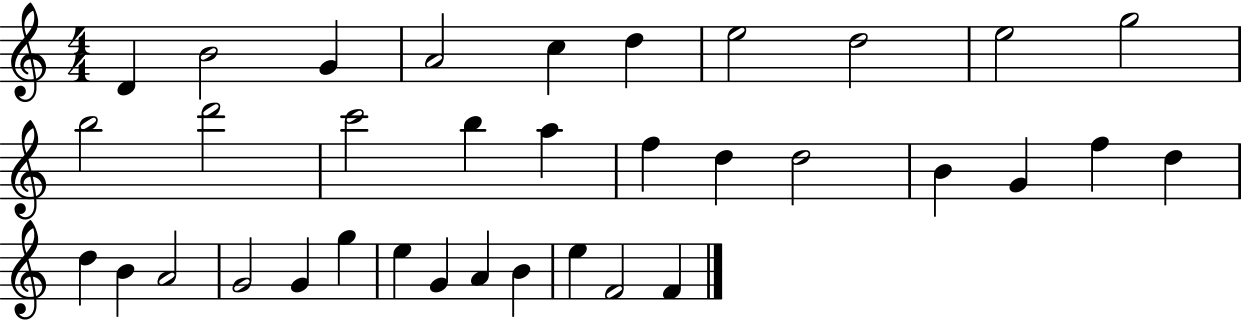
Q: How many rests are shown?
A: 0